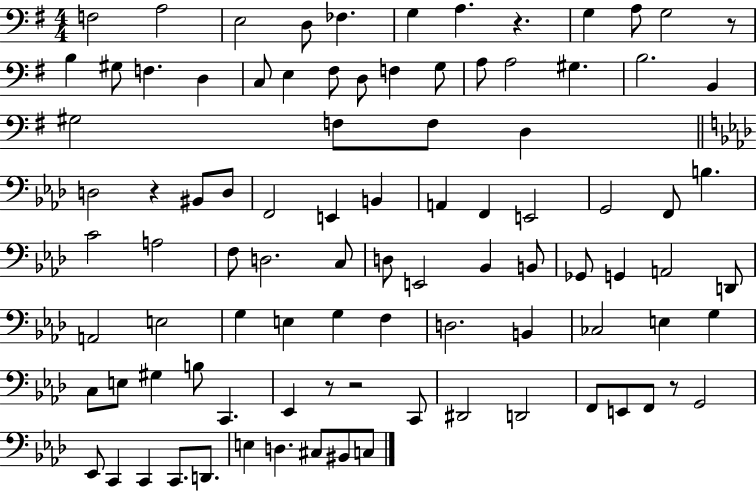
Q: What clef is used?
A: bass